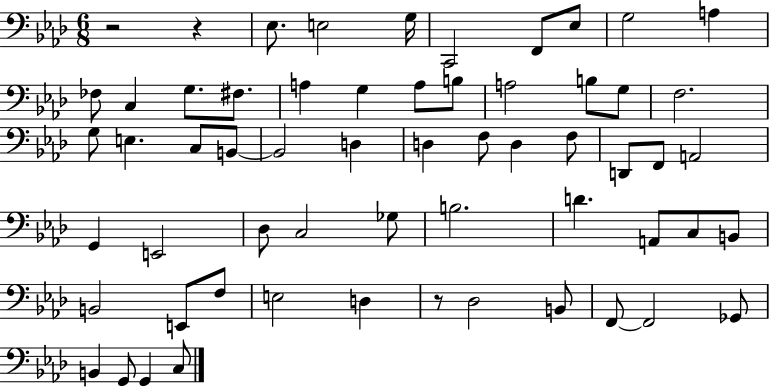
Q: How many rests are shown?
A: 3